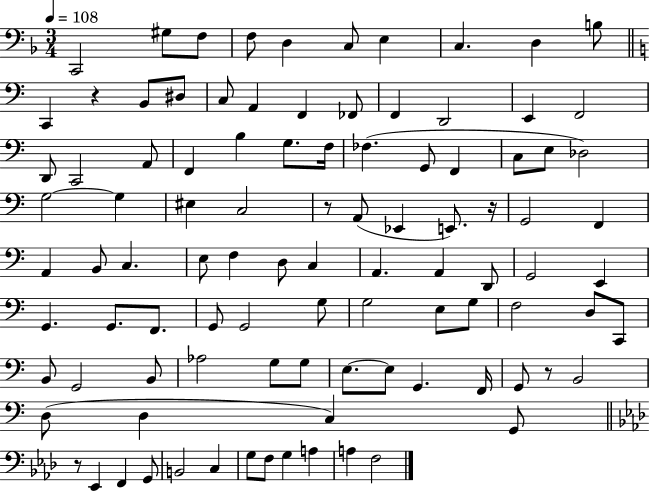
C2/h G#3/e F3/e F3/e D3/q C3/e E3/q C3/q. D3/q B3/e C2/q R/q B2/e D#3/e C3/e A2/q F2/q Fb2/e F2/q D2/h E2/q F2/h D2/e C2/h A2/e F2/q B3/q G3/e. F3/s Fb3/q. G2/e F2/q C3/e E3/e Db3/h G3/h G3/q E#3/q C3/h R/e A2/e Eb2/q E2/e. R/s G2/h F2/q A2/q B2/e C3/q. E3/e F3/q D3/e C3/q A2/q. A2/q D2/e G2/h E2/q G2/q. G2/e. F2/e. G2/e G2/h G3/e G3/h E3/e G3/e F3/h D3/e C2/e B2/e G2/h B2/e Ab3/h G3/e G3/e E3/e. E3/e G2/q. F2/s G2/e R/e B2/h D3/e D3/q C3/q G2/e R/e Eb2/q F2/q G2/e B2/h C3/q G3/e F3/e G3/q A3/q A3/q F3/h